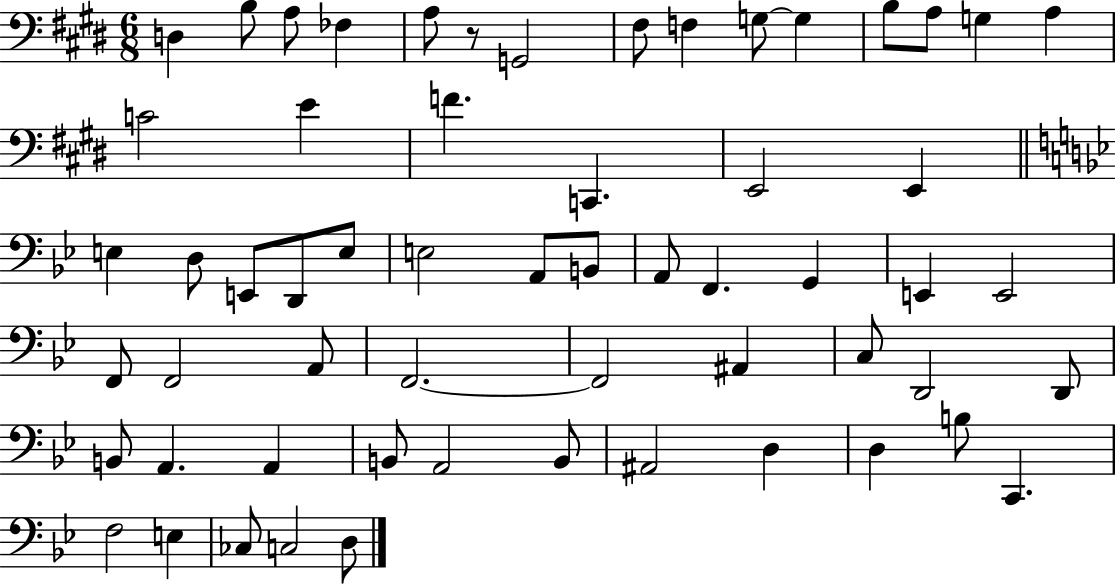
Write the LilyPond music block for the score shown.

{
  \clef bass
  \numericTimeSignature
  \time 6/8
  \key e \major
  d4 b8 a8 fes4 | a8 r8 g,2 | fis8 f4 g8~ g4 | b8 a8 g4 a4 | \break c'2 e'4 | f'4. c,4. | e,2 e,4 | \bar "||" \break \key g \minor e4 d8 e,8 d,8 e8 | e2 a,8 b,8 | a,8 f,4. g,4 | e,4 e,2 | \break f,8 f,2 a,8 | f,2.~ | f,2 ais,4 | c8 d,2 d,8 | \break b,8 a,4. a,4 | b,8 a,2 b,8 | ais,2 d4 | d4 b8 c,4. | \break f2 e4 | ces8 c2 d8 | \bar "|."
}